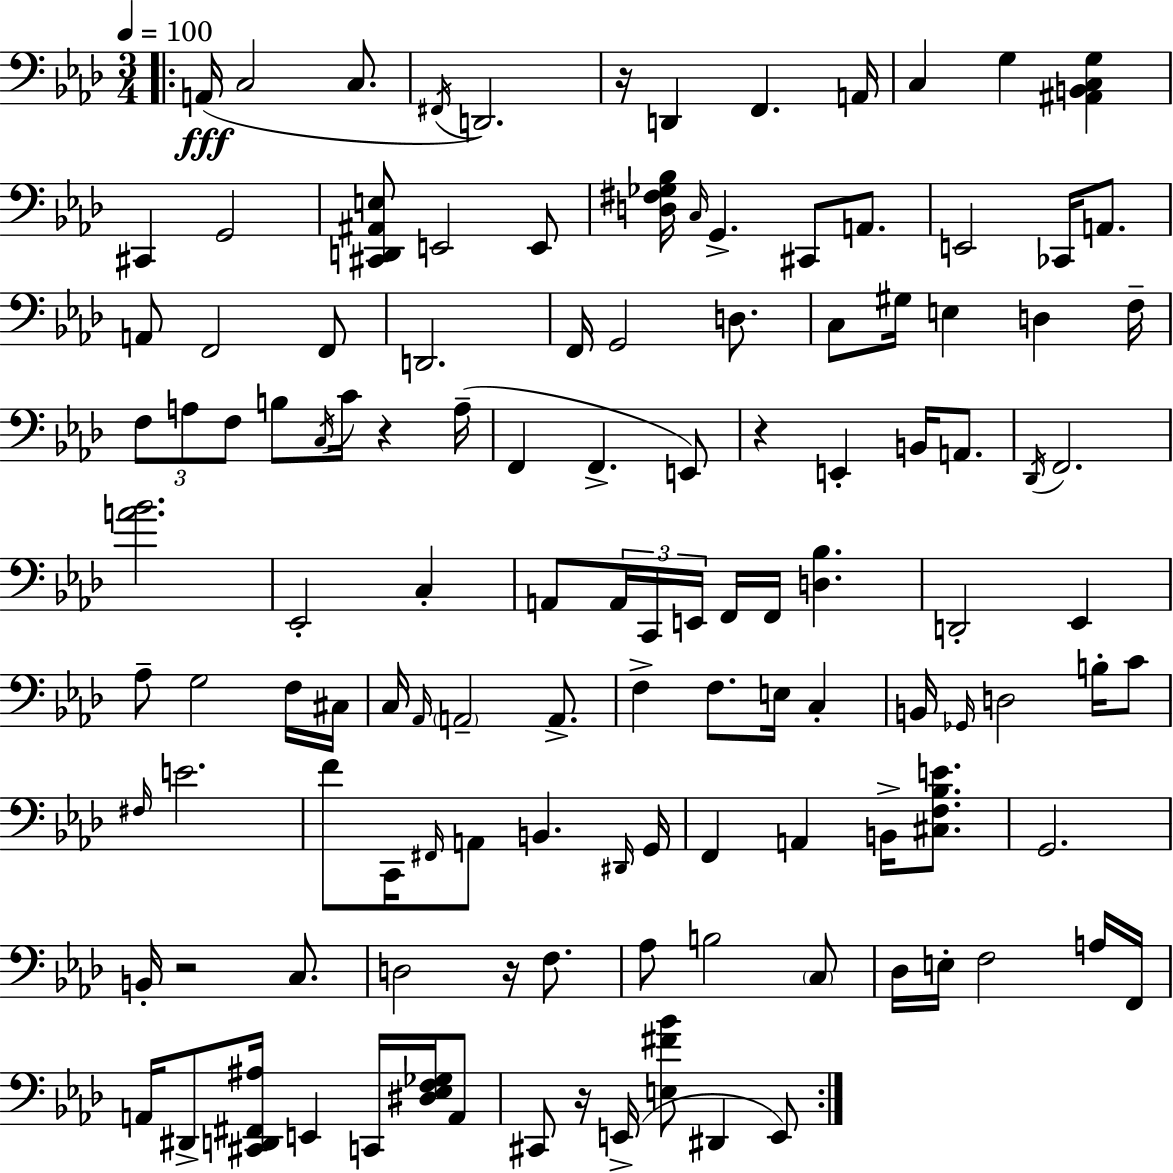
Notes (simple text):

A2/s C3/h C3/e. {F#2/s} D2/h. R/s D2/q F2/q. A2/s C3/q G3/q [A#2,B2,C3,G3]/q C#2/q G2/h [C#2,D2,A#2,E3]/e E2/h E2/e [D3,F#3,Gb3,Bb3]/s {C3/s} G2/q. C#2/e A2/e. E2/h Cb2/s A2/e. A2/e F2/h F2/e D2/h. F2/s G2/h D3/e. C3/e G#3/s E3/q D3/q F3/s 3(F3/e A3/e F3/e) B3/e {C3/s} C4/s R/q A3/s F2/q F2/q. E2/e R/q E2/q B2/s A2/e. {Db2/s} F2/h. [A4,Bb4]/h. Eb2/h C3/q A2/e 3(A2/s C2/s E2/s) F2/s F2/s [D3,Bb3]/q. D2/h Eb2/q Ab3/e G3/h F3/s C#3/s C3/s {Ab2/s} A2/h A2/e. F3/q F3/e. E3/s C3/q B2/s {Gb2/s} D3/h B3/s C4/e {F#3/s} E4/h. F4/e C2/s {F#2/s} A2/e B2/q. {D#2/s} G2/s F2/q A2/q B2/s [C#3,F3,Bb3,E4]/e. G2/h. B2/s R/h C3/e. D3/h R/s F3/e. Ab3/e B3/h C3/e Db3/s E3/s F3/h A3/s F2/s A2/s D#2/e [C#2,D2,F#2,A#3]/s E2/q C2/s [D#3,Eb3,F3,Gb3]/s A2/e C#2/e R/s E2/s [E3,F#4,Bb4]/e D#2/q E2/e